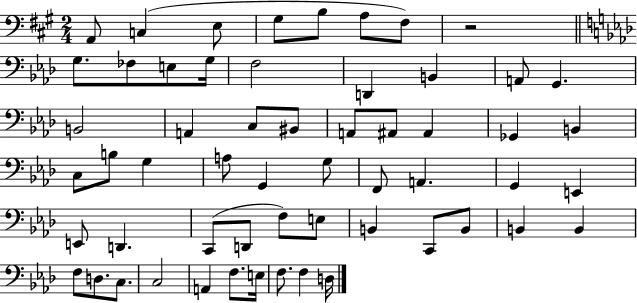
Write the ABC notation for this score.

X:1
T:
M:2/4
L:1/8
K:A clef=bass
A,, (=C,2 E, | G, B, A, F,) | z4 ||
K:Fm clef=bass
G,3/2 _F, =E, G,/2 | F,4 | =D,,2 =B,,2 | =A,, G,,3 |
=B,,4 | =A,,2 C, ^B,, | =A,, ^A,, ^A,,2 | _G,,2 =B,,2 |
C, =B, G,2 | =A, G,,2 G, | F,, =A,,3 | G,,2 =E,,2 |
=E,, =D,,3 | (C,, =D,, F,) =E, | =B,,2 C,, =B,, | =B,,2 =B,,2 |
F, =D,3/2 C,3/2 | C,4 | =A,,2 F,3/2 =E,/2 | F,3/2 F,2 =D,/2 |]